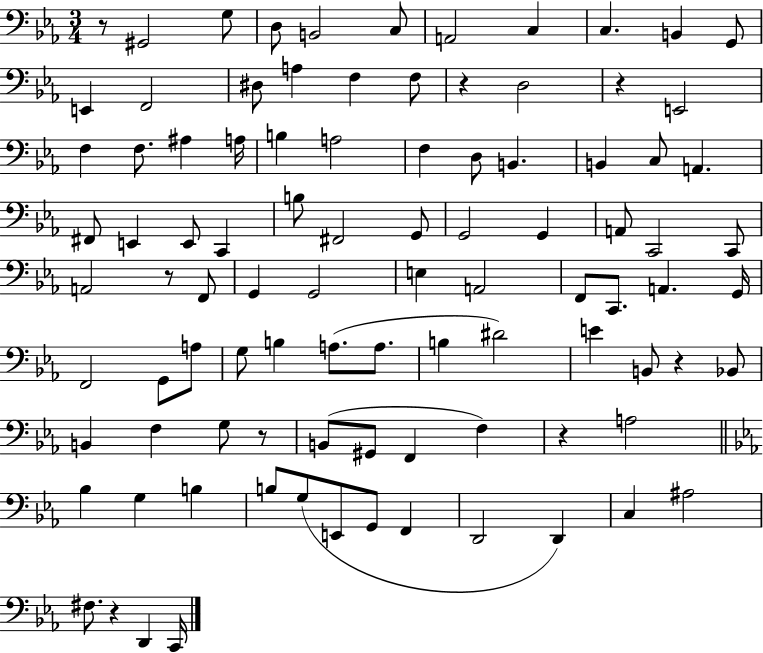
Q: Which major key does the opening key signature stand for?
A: Eb major